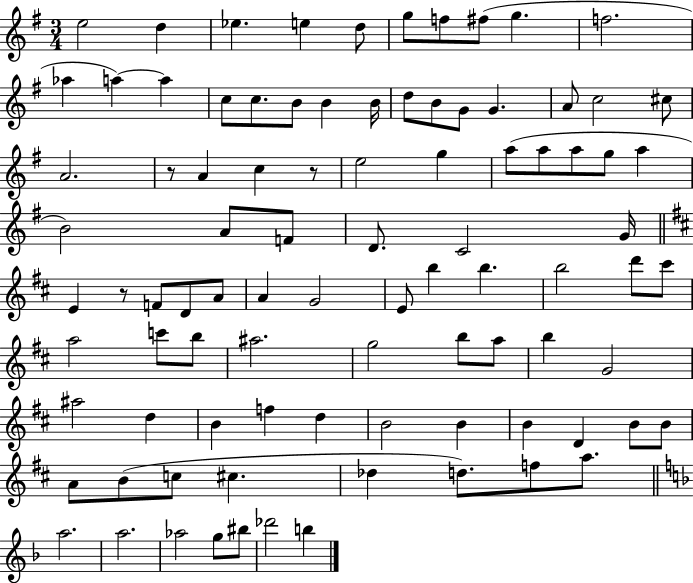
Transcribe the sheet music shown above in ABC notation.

X:1
T:
M:3/4
L:1/8
K:G
e4 d2 | _e3 =e2 d | g =f (^f g3 | =f6 |
_a2 =a2-) =a2 | c c3/2 B B2 B/2 | d B G G3 | A c4 ^c |
A6 | z A2 c2 z | e4 g2 | (a a a g a2 |
B4) A =F | D3/2 C4 G/2 ||
K:Bm
E2 z =F D A | A2 G4 | E b2 b3 | b4 d' c' |
a4 =c' b | ^a6 | g4 b a | b2 G4 |
^a4 d2 | B2 =f2 d2 | B4 B2 | B2 D2 B B |
A (B =c ^c3 | _d2 =d3/2) =f a3/2 ||
K:Dm
a6 | a6 | _a4 g ^b | _d'4 =b2 |]